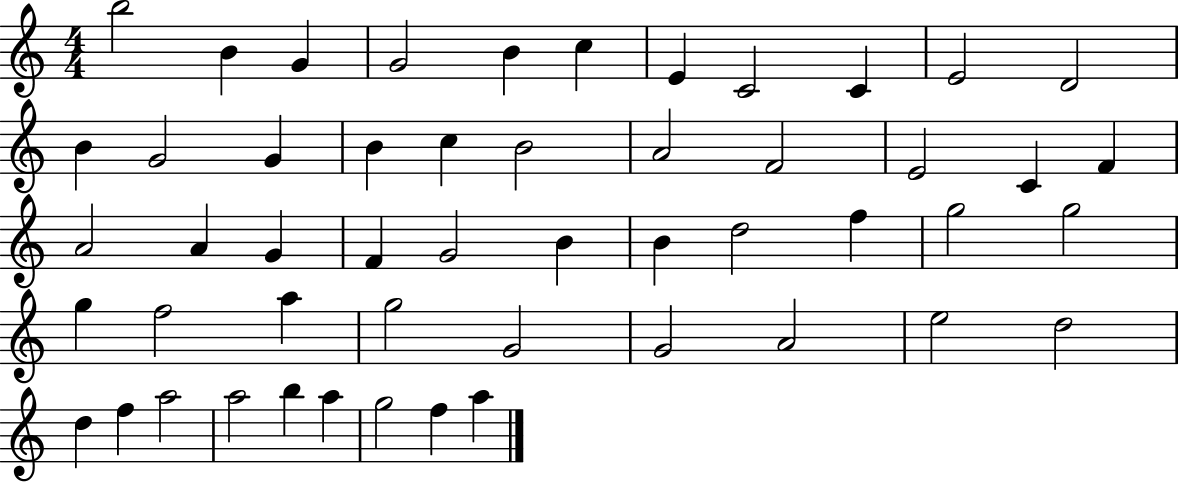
X:1
T:
M:4/4
L:1/8
K:C
b4 B2 G2 | G4 B2 c2 | E2 C4 C2 | E4 D4 |
B2 G4 G2 | B2 c2 B4 | A4 F4 | E4 C2 F2 |
A4 A2 G2 | F2 G4 B2 | B2 d4 f2 | g4 g4 |
g2 f4 a2 | g4 G4 | G4 A4 | e4 d4 |
d2 f2 a4 | a4 b2 a2 | g4 f2 a2 |]